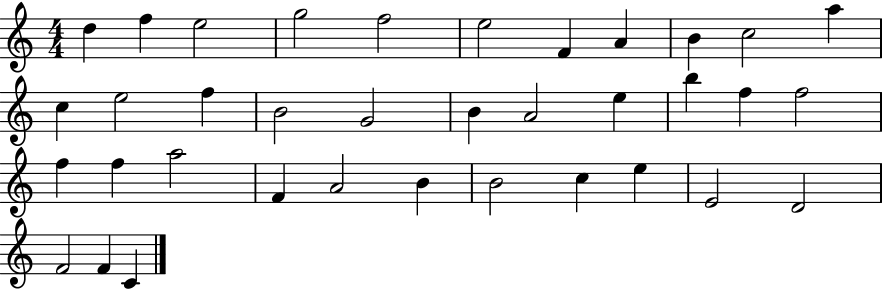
D5/q F5/q E5/h G5/h F5/h E5/h F4/q A4/q B4/q C5/h A5/q C5/q E5/h F5/q B4/h G4/h B4/q A4/h E5/q B5/q F5/q F5/h F5/q F5/q A5/h F4/q A4/h B4/q B4/h C5/q E5/q E4/h D4/h F4/h F4/q C4/q